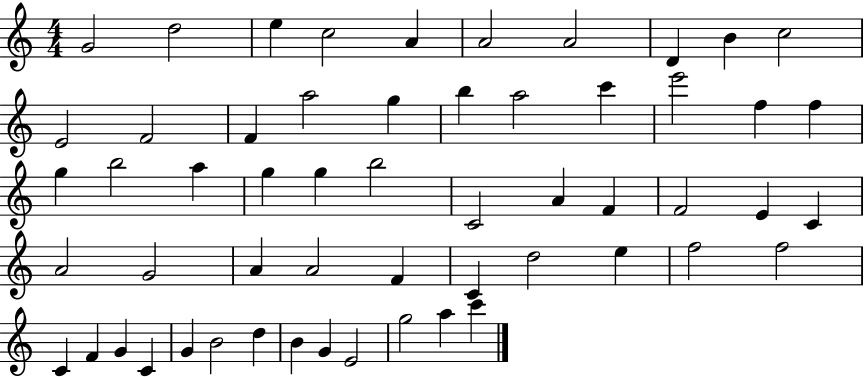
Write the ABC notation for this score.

X:1
T:
M:4/4
L:1/8
K:C
G4 d4 | e2 c4 A2 | A4 A4 | D2 B2 c4 |
E4 F4 | F2 a4 g2 | b2 a4 c'2 | e'4 f2 f2 |
g2 b4 a2 | g2 g2 b4 | C4 A2 F2 | F4 E2 C2 |
A4 G4 | A2 A4 F2 | C2 d4 e2 | f4 f4 |
C2 F2 G2 C2 | G2 B4 d2 | B2 G2 E4 | g4 a2 c'2 |]